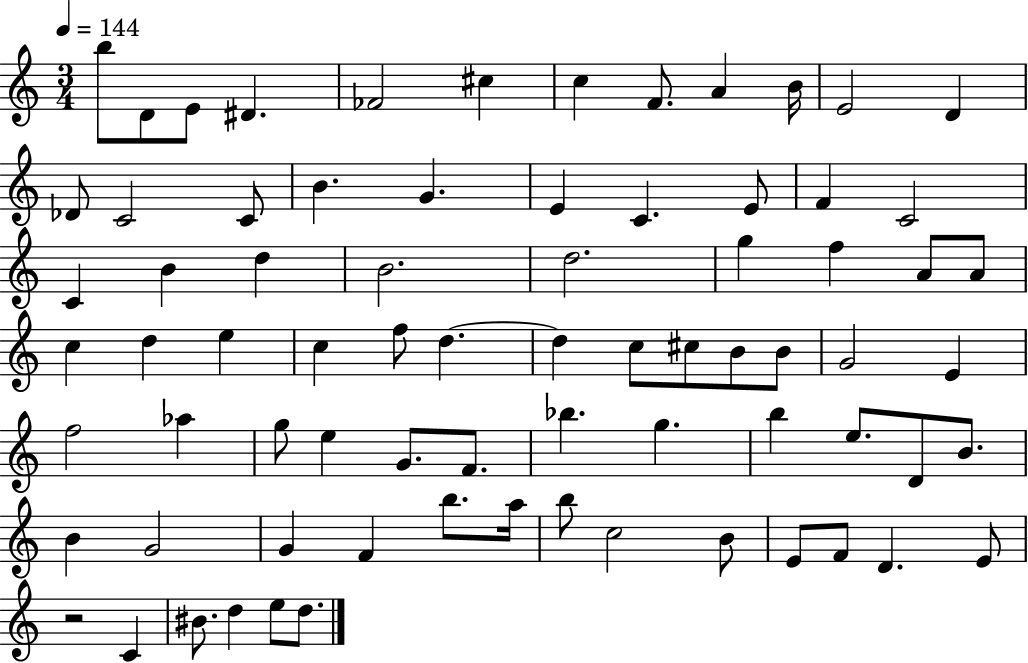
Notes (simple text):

B5/e D4/e E4/e D#4/q. Fb4/h C#5/q C5/q F4/e. A4/q B4/s E4/h D4/q Db4/e C4/h C4/e B4/q. G4/q. E4/q C4/q. E4/e F4/q C4/h C4/q B4/q D5/q B4/h. D5/h. G5/q F5/q A4/e A4/e C5/q D5/q E5/q C5/q F5/e D5/q. D5/q C5/e C#5/e B4/e B4/e G4/h E4/q F5/h Ab5/q G5/e E5/q G4/e. F4/e. Bb5/q. G5/q. B5/q E5/e. D4/e B4/e. B4/q G4/h G4/q F4/q B5/e. A5/s B5/e C5/h B4/e E4/e F4/e D4/q. E4/e R/h C4/q B#4/e. D5/q E5/e D5/e.